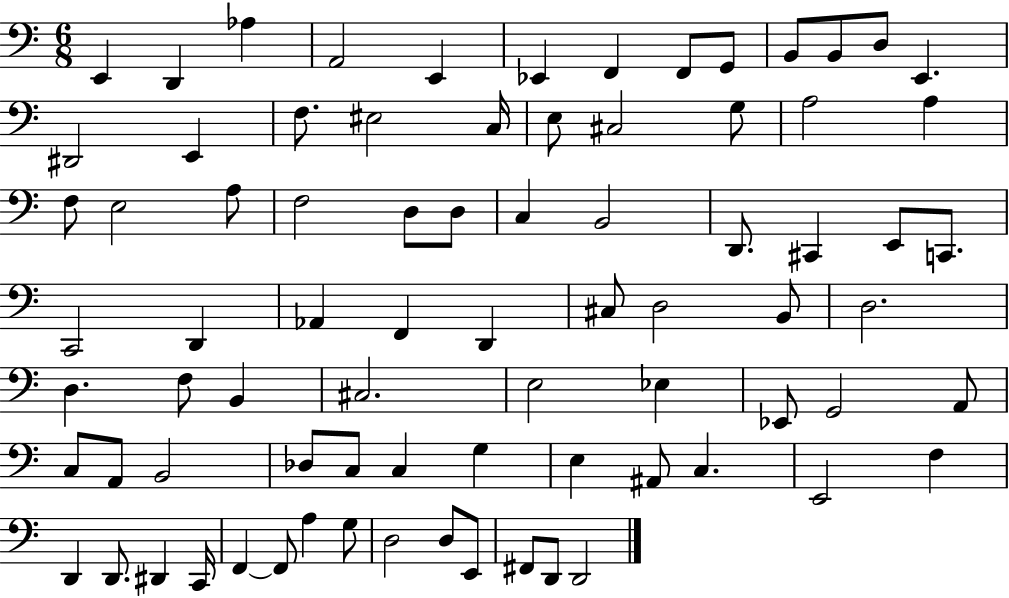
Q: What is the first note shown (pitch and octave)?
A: E2